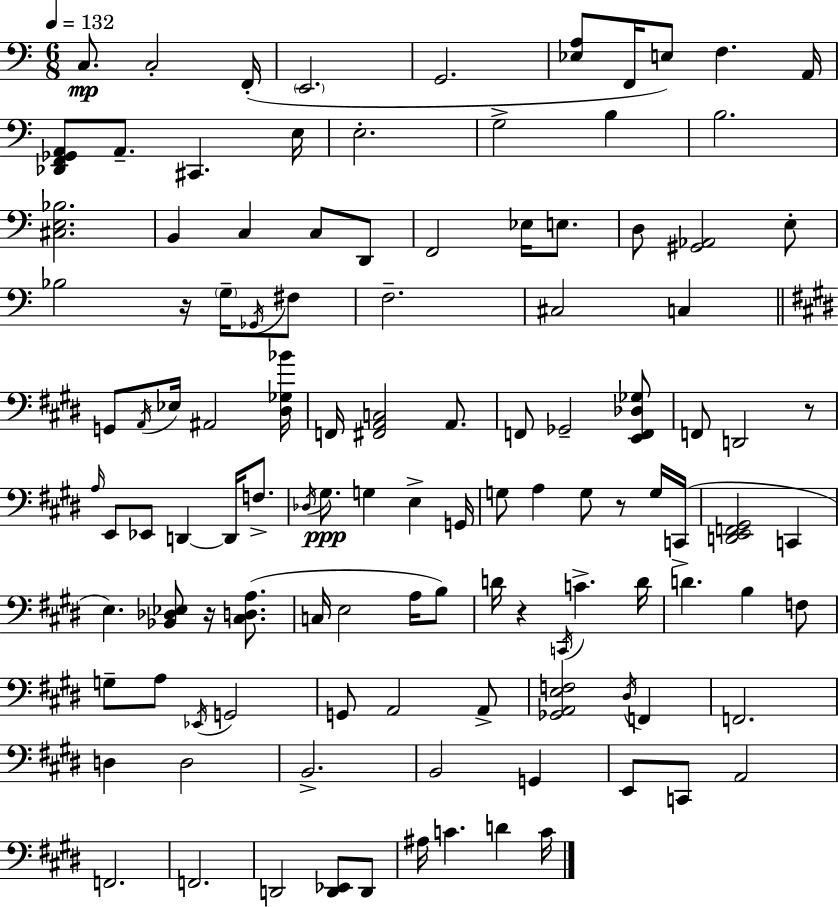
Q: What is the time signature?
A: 6/8